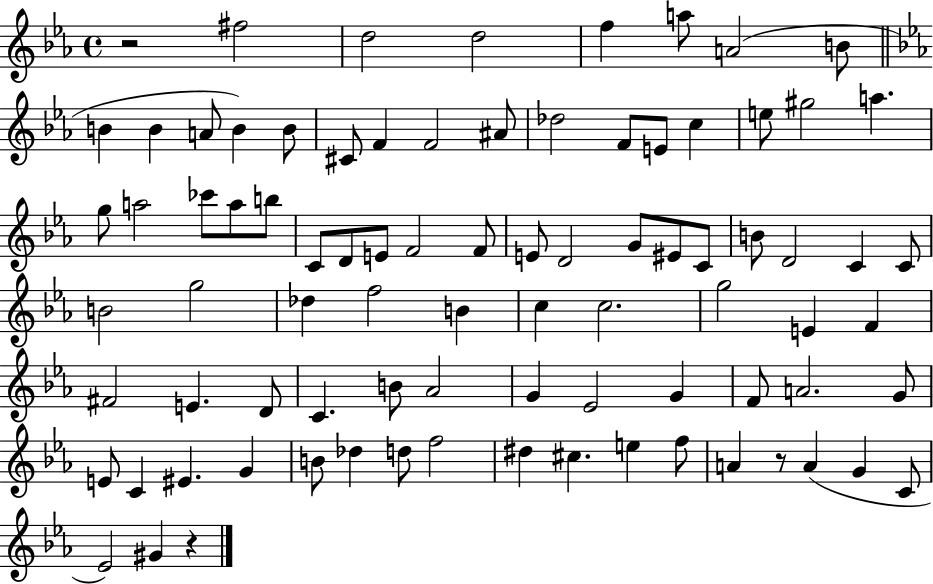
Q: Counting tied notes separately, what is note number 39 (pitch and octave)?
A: B4